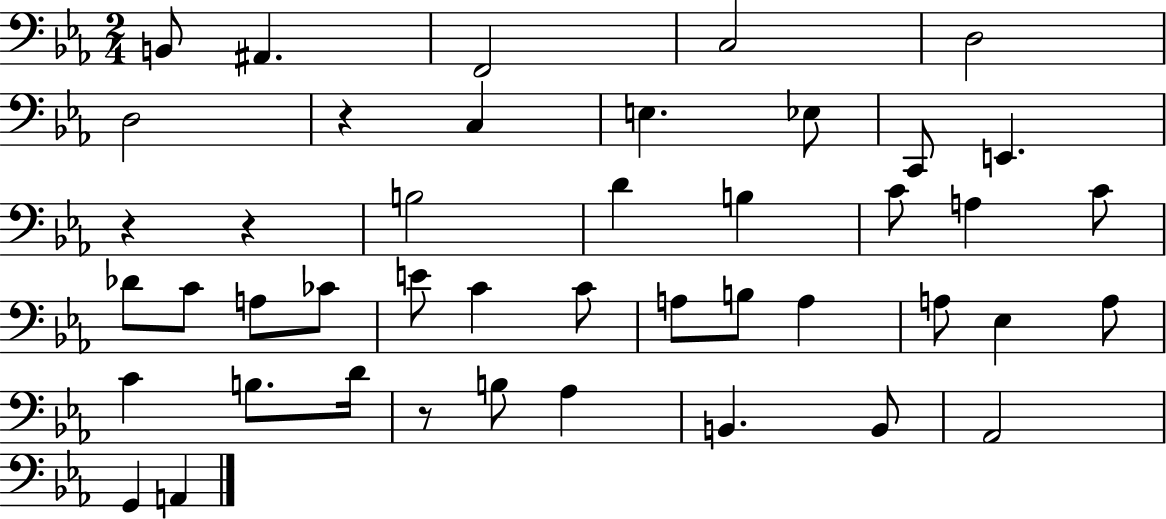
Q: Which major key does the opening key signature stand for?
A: Eb major